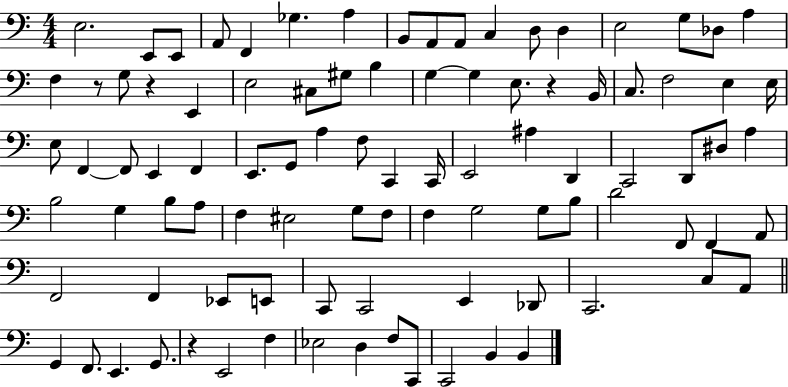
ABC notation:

X:1
T:
M:4/4
L:1/8
K:C clef=bass
E,6 E,, E,, | A,, F,,2 _G,3 A,2 | B,, A,, A,, C,2 D, D,2 | E,4 G, _D, A,2 |
F,2 z G, z2 E,,2 | E,4 ^C, ^G, B,2 | G,2- G,2 E,3/2 z2 B,,/2 | C,3/2 F,4 E,2 E,/2 |
E, F,,2- F,, E,,2 F,,2 | E,,3/2 G,, A,2 F, C,,2 C,,/2 | E,,4 ^A,2 D,,2 | C,,4 D,, ^D, A,2 |
B,4 G,2 B, A, | F,2 ^E,4 G, F, | F,2 G,4 G, B, | D4 F,, F,,2 A,, |
F,,4 F,,2 _E,, =E,, | C,, C,,4 E,,2 _D,, | C,,6 C, A,, ||
K:C clef=bass
G,,2 F,,3/2 E,,3 G,,3/2 | z2 E,,4 F,2 | _E,4 D,2 F, C,, | C,,4 B,,2 B,,2 |]